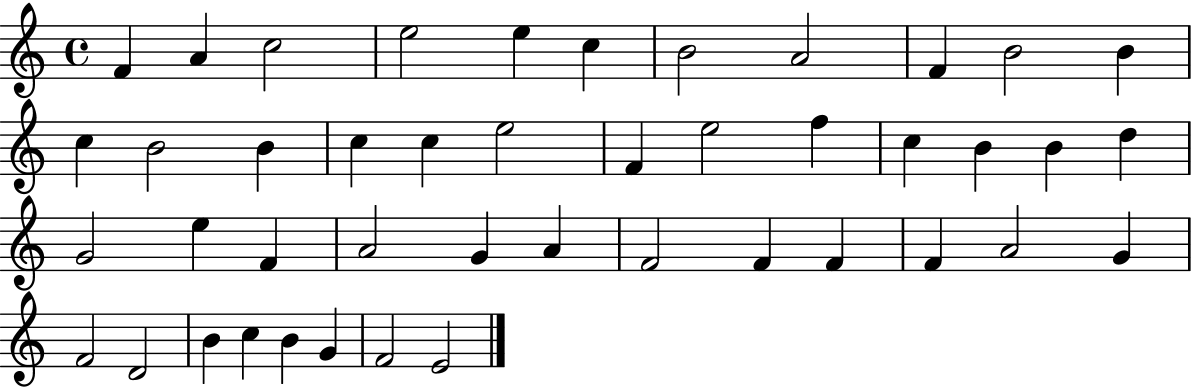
X:1
T:
M:C
L:1/8
K:C
F2 A2 c4 | e4 e2 c2 | B4 A4 | F2 B4 B2 |
c2 B4 B2 | c2 c2 e4 | F2 e4 f2 | c2 B2 B2 d2 |
G4 e2 F2 | A4 G2 A2 | F4 F2 F2 | F2 A4 G2 |
F4 D4 | B2 c2 B2 G2 | F4 E4 |]